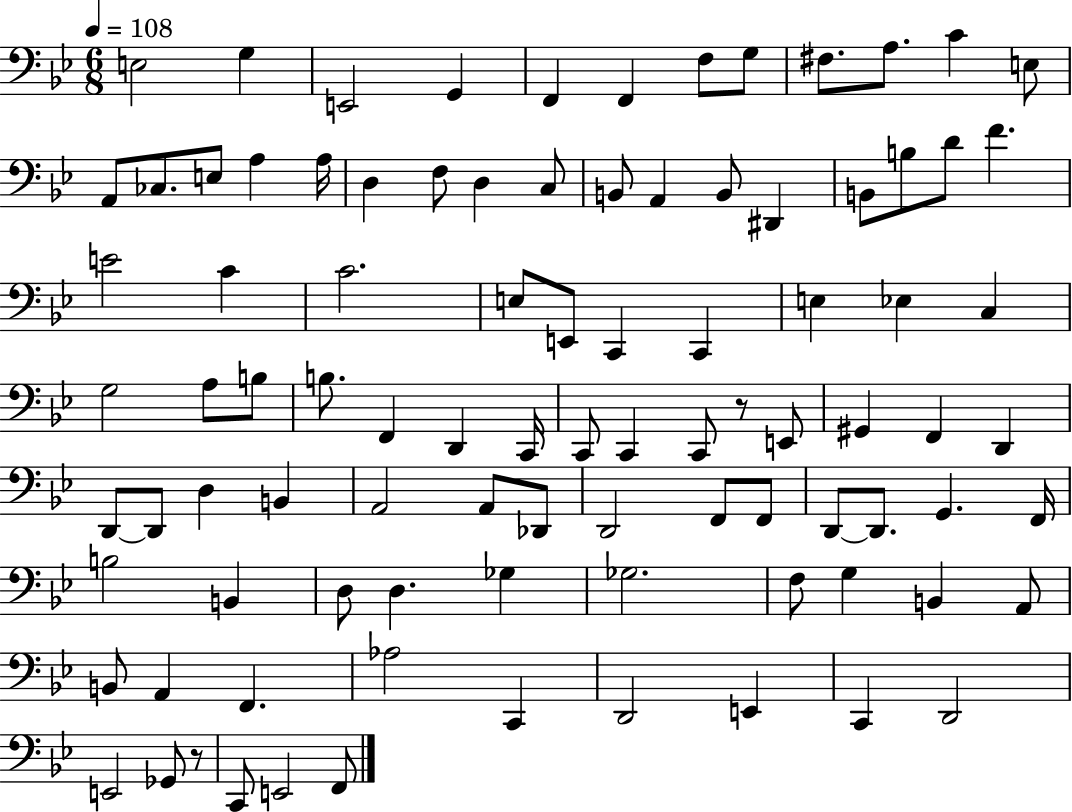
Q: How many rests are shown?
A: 2